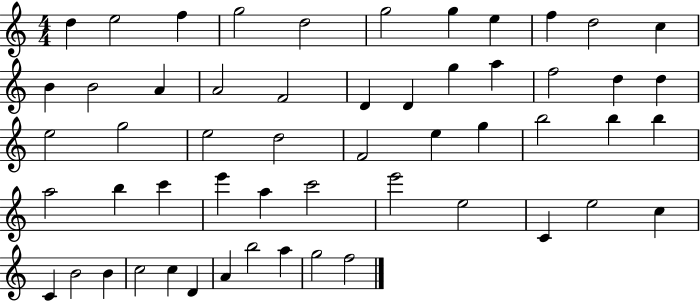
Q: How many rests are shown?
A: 0